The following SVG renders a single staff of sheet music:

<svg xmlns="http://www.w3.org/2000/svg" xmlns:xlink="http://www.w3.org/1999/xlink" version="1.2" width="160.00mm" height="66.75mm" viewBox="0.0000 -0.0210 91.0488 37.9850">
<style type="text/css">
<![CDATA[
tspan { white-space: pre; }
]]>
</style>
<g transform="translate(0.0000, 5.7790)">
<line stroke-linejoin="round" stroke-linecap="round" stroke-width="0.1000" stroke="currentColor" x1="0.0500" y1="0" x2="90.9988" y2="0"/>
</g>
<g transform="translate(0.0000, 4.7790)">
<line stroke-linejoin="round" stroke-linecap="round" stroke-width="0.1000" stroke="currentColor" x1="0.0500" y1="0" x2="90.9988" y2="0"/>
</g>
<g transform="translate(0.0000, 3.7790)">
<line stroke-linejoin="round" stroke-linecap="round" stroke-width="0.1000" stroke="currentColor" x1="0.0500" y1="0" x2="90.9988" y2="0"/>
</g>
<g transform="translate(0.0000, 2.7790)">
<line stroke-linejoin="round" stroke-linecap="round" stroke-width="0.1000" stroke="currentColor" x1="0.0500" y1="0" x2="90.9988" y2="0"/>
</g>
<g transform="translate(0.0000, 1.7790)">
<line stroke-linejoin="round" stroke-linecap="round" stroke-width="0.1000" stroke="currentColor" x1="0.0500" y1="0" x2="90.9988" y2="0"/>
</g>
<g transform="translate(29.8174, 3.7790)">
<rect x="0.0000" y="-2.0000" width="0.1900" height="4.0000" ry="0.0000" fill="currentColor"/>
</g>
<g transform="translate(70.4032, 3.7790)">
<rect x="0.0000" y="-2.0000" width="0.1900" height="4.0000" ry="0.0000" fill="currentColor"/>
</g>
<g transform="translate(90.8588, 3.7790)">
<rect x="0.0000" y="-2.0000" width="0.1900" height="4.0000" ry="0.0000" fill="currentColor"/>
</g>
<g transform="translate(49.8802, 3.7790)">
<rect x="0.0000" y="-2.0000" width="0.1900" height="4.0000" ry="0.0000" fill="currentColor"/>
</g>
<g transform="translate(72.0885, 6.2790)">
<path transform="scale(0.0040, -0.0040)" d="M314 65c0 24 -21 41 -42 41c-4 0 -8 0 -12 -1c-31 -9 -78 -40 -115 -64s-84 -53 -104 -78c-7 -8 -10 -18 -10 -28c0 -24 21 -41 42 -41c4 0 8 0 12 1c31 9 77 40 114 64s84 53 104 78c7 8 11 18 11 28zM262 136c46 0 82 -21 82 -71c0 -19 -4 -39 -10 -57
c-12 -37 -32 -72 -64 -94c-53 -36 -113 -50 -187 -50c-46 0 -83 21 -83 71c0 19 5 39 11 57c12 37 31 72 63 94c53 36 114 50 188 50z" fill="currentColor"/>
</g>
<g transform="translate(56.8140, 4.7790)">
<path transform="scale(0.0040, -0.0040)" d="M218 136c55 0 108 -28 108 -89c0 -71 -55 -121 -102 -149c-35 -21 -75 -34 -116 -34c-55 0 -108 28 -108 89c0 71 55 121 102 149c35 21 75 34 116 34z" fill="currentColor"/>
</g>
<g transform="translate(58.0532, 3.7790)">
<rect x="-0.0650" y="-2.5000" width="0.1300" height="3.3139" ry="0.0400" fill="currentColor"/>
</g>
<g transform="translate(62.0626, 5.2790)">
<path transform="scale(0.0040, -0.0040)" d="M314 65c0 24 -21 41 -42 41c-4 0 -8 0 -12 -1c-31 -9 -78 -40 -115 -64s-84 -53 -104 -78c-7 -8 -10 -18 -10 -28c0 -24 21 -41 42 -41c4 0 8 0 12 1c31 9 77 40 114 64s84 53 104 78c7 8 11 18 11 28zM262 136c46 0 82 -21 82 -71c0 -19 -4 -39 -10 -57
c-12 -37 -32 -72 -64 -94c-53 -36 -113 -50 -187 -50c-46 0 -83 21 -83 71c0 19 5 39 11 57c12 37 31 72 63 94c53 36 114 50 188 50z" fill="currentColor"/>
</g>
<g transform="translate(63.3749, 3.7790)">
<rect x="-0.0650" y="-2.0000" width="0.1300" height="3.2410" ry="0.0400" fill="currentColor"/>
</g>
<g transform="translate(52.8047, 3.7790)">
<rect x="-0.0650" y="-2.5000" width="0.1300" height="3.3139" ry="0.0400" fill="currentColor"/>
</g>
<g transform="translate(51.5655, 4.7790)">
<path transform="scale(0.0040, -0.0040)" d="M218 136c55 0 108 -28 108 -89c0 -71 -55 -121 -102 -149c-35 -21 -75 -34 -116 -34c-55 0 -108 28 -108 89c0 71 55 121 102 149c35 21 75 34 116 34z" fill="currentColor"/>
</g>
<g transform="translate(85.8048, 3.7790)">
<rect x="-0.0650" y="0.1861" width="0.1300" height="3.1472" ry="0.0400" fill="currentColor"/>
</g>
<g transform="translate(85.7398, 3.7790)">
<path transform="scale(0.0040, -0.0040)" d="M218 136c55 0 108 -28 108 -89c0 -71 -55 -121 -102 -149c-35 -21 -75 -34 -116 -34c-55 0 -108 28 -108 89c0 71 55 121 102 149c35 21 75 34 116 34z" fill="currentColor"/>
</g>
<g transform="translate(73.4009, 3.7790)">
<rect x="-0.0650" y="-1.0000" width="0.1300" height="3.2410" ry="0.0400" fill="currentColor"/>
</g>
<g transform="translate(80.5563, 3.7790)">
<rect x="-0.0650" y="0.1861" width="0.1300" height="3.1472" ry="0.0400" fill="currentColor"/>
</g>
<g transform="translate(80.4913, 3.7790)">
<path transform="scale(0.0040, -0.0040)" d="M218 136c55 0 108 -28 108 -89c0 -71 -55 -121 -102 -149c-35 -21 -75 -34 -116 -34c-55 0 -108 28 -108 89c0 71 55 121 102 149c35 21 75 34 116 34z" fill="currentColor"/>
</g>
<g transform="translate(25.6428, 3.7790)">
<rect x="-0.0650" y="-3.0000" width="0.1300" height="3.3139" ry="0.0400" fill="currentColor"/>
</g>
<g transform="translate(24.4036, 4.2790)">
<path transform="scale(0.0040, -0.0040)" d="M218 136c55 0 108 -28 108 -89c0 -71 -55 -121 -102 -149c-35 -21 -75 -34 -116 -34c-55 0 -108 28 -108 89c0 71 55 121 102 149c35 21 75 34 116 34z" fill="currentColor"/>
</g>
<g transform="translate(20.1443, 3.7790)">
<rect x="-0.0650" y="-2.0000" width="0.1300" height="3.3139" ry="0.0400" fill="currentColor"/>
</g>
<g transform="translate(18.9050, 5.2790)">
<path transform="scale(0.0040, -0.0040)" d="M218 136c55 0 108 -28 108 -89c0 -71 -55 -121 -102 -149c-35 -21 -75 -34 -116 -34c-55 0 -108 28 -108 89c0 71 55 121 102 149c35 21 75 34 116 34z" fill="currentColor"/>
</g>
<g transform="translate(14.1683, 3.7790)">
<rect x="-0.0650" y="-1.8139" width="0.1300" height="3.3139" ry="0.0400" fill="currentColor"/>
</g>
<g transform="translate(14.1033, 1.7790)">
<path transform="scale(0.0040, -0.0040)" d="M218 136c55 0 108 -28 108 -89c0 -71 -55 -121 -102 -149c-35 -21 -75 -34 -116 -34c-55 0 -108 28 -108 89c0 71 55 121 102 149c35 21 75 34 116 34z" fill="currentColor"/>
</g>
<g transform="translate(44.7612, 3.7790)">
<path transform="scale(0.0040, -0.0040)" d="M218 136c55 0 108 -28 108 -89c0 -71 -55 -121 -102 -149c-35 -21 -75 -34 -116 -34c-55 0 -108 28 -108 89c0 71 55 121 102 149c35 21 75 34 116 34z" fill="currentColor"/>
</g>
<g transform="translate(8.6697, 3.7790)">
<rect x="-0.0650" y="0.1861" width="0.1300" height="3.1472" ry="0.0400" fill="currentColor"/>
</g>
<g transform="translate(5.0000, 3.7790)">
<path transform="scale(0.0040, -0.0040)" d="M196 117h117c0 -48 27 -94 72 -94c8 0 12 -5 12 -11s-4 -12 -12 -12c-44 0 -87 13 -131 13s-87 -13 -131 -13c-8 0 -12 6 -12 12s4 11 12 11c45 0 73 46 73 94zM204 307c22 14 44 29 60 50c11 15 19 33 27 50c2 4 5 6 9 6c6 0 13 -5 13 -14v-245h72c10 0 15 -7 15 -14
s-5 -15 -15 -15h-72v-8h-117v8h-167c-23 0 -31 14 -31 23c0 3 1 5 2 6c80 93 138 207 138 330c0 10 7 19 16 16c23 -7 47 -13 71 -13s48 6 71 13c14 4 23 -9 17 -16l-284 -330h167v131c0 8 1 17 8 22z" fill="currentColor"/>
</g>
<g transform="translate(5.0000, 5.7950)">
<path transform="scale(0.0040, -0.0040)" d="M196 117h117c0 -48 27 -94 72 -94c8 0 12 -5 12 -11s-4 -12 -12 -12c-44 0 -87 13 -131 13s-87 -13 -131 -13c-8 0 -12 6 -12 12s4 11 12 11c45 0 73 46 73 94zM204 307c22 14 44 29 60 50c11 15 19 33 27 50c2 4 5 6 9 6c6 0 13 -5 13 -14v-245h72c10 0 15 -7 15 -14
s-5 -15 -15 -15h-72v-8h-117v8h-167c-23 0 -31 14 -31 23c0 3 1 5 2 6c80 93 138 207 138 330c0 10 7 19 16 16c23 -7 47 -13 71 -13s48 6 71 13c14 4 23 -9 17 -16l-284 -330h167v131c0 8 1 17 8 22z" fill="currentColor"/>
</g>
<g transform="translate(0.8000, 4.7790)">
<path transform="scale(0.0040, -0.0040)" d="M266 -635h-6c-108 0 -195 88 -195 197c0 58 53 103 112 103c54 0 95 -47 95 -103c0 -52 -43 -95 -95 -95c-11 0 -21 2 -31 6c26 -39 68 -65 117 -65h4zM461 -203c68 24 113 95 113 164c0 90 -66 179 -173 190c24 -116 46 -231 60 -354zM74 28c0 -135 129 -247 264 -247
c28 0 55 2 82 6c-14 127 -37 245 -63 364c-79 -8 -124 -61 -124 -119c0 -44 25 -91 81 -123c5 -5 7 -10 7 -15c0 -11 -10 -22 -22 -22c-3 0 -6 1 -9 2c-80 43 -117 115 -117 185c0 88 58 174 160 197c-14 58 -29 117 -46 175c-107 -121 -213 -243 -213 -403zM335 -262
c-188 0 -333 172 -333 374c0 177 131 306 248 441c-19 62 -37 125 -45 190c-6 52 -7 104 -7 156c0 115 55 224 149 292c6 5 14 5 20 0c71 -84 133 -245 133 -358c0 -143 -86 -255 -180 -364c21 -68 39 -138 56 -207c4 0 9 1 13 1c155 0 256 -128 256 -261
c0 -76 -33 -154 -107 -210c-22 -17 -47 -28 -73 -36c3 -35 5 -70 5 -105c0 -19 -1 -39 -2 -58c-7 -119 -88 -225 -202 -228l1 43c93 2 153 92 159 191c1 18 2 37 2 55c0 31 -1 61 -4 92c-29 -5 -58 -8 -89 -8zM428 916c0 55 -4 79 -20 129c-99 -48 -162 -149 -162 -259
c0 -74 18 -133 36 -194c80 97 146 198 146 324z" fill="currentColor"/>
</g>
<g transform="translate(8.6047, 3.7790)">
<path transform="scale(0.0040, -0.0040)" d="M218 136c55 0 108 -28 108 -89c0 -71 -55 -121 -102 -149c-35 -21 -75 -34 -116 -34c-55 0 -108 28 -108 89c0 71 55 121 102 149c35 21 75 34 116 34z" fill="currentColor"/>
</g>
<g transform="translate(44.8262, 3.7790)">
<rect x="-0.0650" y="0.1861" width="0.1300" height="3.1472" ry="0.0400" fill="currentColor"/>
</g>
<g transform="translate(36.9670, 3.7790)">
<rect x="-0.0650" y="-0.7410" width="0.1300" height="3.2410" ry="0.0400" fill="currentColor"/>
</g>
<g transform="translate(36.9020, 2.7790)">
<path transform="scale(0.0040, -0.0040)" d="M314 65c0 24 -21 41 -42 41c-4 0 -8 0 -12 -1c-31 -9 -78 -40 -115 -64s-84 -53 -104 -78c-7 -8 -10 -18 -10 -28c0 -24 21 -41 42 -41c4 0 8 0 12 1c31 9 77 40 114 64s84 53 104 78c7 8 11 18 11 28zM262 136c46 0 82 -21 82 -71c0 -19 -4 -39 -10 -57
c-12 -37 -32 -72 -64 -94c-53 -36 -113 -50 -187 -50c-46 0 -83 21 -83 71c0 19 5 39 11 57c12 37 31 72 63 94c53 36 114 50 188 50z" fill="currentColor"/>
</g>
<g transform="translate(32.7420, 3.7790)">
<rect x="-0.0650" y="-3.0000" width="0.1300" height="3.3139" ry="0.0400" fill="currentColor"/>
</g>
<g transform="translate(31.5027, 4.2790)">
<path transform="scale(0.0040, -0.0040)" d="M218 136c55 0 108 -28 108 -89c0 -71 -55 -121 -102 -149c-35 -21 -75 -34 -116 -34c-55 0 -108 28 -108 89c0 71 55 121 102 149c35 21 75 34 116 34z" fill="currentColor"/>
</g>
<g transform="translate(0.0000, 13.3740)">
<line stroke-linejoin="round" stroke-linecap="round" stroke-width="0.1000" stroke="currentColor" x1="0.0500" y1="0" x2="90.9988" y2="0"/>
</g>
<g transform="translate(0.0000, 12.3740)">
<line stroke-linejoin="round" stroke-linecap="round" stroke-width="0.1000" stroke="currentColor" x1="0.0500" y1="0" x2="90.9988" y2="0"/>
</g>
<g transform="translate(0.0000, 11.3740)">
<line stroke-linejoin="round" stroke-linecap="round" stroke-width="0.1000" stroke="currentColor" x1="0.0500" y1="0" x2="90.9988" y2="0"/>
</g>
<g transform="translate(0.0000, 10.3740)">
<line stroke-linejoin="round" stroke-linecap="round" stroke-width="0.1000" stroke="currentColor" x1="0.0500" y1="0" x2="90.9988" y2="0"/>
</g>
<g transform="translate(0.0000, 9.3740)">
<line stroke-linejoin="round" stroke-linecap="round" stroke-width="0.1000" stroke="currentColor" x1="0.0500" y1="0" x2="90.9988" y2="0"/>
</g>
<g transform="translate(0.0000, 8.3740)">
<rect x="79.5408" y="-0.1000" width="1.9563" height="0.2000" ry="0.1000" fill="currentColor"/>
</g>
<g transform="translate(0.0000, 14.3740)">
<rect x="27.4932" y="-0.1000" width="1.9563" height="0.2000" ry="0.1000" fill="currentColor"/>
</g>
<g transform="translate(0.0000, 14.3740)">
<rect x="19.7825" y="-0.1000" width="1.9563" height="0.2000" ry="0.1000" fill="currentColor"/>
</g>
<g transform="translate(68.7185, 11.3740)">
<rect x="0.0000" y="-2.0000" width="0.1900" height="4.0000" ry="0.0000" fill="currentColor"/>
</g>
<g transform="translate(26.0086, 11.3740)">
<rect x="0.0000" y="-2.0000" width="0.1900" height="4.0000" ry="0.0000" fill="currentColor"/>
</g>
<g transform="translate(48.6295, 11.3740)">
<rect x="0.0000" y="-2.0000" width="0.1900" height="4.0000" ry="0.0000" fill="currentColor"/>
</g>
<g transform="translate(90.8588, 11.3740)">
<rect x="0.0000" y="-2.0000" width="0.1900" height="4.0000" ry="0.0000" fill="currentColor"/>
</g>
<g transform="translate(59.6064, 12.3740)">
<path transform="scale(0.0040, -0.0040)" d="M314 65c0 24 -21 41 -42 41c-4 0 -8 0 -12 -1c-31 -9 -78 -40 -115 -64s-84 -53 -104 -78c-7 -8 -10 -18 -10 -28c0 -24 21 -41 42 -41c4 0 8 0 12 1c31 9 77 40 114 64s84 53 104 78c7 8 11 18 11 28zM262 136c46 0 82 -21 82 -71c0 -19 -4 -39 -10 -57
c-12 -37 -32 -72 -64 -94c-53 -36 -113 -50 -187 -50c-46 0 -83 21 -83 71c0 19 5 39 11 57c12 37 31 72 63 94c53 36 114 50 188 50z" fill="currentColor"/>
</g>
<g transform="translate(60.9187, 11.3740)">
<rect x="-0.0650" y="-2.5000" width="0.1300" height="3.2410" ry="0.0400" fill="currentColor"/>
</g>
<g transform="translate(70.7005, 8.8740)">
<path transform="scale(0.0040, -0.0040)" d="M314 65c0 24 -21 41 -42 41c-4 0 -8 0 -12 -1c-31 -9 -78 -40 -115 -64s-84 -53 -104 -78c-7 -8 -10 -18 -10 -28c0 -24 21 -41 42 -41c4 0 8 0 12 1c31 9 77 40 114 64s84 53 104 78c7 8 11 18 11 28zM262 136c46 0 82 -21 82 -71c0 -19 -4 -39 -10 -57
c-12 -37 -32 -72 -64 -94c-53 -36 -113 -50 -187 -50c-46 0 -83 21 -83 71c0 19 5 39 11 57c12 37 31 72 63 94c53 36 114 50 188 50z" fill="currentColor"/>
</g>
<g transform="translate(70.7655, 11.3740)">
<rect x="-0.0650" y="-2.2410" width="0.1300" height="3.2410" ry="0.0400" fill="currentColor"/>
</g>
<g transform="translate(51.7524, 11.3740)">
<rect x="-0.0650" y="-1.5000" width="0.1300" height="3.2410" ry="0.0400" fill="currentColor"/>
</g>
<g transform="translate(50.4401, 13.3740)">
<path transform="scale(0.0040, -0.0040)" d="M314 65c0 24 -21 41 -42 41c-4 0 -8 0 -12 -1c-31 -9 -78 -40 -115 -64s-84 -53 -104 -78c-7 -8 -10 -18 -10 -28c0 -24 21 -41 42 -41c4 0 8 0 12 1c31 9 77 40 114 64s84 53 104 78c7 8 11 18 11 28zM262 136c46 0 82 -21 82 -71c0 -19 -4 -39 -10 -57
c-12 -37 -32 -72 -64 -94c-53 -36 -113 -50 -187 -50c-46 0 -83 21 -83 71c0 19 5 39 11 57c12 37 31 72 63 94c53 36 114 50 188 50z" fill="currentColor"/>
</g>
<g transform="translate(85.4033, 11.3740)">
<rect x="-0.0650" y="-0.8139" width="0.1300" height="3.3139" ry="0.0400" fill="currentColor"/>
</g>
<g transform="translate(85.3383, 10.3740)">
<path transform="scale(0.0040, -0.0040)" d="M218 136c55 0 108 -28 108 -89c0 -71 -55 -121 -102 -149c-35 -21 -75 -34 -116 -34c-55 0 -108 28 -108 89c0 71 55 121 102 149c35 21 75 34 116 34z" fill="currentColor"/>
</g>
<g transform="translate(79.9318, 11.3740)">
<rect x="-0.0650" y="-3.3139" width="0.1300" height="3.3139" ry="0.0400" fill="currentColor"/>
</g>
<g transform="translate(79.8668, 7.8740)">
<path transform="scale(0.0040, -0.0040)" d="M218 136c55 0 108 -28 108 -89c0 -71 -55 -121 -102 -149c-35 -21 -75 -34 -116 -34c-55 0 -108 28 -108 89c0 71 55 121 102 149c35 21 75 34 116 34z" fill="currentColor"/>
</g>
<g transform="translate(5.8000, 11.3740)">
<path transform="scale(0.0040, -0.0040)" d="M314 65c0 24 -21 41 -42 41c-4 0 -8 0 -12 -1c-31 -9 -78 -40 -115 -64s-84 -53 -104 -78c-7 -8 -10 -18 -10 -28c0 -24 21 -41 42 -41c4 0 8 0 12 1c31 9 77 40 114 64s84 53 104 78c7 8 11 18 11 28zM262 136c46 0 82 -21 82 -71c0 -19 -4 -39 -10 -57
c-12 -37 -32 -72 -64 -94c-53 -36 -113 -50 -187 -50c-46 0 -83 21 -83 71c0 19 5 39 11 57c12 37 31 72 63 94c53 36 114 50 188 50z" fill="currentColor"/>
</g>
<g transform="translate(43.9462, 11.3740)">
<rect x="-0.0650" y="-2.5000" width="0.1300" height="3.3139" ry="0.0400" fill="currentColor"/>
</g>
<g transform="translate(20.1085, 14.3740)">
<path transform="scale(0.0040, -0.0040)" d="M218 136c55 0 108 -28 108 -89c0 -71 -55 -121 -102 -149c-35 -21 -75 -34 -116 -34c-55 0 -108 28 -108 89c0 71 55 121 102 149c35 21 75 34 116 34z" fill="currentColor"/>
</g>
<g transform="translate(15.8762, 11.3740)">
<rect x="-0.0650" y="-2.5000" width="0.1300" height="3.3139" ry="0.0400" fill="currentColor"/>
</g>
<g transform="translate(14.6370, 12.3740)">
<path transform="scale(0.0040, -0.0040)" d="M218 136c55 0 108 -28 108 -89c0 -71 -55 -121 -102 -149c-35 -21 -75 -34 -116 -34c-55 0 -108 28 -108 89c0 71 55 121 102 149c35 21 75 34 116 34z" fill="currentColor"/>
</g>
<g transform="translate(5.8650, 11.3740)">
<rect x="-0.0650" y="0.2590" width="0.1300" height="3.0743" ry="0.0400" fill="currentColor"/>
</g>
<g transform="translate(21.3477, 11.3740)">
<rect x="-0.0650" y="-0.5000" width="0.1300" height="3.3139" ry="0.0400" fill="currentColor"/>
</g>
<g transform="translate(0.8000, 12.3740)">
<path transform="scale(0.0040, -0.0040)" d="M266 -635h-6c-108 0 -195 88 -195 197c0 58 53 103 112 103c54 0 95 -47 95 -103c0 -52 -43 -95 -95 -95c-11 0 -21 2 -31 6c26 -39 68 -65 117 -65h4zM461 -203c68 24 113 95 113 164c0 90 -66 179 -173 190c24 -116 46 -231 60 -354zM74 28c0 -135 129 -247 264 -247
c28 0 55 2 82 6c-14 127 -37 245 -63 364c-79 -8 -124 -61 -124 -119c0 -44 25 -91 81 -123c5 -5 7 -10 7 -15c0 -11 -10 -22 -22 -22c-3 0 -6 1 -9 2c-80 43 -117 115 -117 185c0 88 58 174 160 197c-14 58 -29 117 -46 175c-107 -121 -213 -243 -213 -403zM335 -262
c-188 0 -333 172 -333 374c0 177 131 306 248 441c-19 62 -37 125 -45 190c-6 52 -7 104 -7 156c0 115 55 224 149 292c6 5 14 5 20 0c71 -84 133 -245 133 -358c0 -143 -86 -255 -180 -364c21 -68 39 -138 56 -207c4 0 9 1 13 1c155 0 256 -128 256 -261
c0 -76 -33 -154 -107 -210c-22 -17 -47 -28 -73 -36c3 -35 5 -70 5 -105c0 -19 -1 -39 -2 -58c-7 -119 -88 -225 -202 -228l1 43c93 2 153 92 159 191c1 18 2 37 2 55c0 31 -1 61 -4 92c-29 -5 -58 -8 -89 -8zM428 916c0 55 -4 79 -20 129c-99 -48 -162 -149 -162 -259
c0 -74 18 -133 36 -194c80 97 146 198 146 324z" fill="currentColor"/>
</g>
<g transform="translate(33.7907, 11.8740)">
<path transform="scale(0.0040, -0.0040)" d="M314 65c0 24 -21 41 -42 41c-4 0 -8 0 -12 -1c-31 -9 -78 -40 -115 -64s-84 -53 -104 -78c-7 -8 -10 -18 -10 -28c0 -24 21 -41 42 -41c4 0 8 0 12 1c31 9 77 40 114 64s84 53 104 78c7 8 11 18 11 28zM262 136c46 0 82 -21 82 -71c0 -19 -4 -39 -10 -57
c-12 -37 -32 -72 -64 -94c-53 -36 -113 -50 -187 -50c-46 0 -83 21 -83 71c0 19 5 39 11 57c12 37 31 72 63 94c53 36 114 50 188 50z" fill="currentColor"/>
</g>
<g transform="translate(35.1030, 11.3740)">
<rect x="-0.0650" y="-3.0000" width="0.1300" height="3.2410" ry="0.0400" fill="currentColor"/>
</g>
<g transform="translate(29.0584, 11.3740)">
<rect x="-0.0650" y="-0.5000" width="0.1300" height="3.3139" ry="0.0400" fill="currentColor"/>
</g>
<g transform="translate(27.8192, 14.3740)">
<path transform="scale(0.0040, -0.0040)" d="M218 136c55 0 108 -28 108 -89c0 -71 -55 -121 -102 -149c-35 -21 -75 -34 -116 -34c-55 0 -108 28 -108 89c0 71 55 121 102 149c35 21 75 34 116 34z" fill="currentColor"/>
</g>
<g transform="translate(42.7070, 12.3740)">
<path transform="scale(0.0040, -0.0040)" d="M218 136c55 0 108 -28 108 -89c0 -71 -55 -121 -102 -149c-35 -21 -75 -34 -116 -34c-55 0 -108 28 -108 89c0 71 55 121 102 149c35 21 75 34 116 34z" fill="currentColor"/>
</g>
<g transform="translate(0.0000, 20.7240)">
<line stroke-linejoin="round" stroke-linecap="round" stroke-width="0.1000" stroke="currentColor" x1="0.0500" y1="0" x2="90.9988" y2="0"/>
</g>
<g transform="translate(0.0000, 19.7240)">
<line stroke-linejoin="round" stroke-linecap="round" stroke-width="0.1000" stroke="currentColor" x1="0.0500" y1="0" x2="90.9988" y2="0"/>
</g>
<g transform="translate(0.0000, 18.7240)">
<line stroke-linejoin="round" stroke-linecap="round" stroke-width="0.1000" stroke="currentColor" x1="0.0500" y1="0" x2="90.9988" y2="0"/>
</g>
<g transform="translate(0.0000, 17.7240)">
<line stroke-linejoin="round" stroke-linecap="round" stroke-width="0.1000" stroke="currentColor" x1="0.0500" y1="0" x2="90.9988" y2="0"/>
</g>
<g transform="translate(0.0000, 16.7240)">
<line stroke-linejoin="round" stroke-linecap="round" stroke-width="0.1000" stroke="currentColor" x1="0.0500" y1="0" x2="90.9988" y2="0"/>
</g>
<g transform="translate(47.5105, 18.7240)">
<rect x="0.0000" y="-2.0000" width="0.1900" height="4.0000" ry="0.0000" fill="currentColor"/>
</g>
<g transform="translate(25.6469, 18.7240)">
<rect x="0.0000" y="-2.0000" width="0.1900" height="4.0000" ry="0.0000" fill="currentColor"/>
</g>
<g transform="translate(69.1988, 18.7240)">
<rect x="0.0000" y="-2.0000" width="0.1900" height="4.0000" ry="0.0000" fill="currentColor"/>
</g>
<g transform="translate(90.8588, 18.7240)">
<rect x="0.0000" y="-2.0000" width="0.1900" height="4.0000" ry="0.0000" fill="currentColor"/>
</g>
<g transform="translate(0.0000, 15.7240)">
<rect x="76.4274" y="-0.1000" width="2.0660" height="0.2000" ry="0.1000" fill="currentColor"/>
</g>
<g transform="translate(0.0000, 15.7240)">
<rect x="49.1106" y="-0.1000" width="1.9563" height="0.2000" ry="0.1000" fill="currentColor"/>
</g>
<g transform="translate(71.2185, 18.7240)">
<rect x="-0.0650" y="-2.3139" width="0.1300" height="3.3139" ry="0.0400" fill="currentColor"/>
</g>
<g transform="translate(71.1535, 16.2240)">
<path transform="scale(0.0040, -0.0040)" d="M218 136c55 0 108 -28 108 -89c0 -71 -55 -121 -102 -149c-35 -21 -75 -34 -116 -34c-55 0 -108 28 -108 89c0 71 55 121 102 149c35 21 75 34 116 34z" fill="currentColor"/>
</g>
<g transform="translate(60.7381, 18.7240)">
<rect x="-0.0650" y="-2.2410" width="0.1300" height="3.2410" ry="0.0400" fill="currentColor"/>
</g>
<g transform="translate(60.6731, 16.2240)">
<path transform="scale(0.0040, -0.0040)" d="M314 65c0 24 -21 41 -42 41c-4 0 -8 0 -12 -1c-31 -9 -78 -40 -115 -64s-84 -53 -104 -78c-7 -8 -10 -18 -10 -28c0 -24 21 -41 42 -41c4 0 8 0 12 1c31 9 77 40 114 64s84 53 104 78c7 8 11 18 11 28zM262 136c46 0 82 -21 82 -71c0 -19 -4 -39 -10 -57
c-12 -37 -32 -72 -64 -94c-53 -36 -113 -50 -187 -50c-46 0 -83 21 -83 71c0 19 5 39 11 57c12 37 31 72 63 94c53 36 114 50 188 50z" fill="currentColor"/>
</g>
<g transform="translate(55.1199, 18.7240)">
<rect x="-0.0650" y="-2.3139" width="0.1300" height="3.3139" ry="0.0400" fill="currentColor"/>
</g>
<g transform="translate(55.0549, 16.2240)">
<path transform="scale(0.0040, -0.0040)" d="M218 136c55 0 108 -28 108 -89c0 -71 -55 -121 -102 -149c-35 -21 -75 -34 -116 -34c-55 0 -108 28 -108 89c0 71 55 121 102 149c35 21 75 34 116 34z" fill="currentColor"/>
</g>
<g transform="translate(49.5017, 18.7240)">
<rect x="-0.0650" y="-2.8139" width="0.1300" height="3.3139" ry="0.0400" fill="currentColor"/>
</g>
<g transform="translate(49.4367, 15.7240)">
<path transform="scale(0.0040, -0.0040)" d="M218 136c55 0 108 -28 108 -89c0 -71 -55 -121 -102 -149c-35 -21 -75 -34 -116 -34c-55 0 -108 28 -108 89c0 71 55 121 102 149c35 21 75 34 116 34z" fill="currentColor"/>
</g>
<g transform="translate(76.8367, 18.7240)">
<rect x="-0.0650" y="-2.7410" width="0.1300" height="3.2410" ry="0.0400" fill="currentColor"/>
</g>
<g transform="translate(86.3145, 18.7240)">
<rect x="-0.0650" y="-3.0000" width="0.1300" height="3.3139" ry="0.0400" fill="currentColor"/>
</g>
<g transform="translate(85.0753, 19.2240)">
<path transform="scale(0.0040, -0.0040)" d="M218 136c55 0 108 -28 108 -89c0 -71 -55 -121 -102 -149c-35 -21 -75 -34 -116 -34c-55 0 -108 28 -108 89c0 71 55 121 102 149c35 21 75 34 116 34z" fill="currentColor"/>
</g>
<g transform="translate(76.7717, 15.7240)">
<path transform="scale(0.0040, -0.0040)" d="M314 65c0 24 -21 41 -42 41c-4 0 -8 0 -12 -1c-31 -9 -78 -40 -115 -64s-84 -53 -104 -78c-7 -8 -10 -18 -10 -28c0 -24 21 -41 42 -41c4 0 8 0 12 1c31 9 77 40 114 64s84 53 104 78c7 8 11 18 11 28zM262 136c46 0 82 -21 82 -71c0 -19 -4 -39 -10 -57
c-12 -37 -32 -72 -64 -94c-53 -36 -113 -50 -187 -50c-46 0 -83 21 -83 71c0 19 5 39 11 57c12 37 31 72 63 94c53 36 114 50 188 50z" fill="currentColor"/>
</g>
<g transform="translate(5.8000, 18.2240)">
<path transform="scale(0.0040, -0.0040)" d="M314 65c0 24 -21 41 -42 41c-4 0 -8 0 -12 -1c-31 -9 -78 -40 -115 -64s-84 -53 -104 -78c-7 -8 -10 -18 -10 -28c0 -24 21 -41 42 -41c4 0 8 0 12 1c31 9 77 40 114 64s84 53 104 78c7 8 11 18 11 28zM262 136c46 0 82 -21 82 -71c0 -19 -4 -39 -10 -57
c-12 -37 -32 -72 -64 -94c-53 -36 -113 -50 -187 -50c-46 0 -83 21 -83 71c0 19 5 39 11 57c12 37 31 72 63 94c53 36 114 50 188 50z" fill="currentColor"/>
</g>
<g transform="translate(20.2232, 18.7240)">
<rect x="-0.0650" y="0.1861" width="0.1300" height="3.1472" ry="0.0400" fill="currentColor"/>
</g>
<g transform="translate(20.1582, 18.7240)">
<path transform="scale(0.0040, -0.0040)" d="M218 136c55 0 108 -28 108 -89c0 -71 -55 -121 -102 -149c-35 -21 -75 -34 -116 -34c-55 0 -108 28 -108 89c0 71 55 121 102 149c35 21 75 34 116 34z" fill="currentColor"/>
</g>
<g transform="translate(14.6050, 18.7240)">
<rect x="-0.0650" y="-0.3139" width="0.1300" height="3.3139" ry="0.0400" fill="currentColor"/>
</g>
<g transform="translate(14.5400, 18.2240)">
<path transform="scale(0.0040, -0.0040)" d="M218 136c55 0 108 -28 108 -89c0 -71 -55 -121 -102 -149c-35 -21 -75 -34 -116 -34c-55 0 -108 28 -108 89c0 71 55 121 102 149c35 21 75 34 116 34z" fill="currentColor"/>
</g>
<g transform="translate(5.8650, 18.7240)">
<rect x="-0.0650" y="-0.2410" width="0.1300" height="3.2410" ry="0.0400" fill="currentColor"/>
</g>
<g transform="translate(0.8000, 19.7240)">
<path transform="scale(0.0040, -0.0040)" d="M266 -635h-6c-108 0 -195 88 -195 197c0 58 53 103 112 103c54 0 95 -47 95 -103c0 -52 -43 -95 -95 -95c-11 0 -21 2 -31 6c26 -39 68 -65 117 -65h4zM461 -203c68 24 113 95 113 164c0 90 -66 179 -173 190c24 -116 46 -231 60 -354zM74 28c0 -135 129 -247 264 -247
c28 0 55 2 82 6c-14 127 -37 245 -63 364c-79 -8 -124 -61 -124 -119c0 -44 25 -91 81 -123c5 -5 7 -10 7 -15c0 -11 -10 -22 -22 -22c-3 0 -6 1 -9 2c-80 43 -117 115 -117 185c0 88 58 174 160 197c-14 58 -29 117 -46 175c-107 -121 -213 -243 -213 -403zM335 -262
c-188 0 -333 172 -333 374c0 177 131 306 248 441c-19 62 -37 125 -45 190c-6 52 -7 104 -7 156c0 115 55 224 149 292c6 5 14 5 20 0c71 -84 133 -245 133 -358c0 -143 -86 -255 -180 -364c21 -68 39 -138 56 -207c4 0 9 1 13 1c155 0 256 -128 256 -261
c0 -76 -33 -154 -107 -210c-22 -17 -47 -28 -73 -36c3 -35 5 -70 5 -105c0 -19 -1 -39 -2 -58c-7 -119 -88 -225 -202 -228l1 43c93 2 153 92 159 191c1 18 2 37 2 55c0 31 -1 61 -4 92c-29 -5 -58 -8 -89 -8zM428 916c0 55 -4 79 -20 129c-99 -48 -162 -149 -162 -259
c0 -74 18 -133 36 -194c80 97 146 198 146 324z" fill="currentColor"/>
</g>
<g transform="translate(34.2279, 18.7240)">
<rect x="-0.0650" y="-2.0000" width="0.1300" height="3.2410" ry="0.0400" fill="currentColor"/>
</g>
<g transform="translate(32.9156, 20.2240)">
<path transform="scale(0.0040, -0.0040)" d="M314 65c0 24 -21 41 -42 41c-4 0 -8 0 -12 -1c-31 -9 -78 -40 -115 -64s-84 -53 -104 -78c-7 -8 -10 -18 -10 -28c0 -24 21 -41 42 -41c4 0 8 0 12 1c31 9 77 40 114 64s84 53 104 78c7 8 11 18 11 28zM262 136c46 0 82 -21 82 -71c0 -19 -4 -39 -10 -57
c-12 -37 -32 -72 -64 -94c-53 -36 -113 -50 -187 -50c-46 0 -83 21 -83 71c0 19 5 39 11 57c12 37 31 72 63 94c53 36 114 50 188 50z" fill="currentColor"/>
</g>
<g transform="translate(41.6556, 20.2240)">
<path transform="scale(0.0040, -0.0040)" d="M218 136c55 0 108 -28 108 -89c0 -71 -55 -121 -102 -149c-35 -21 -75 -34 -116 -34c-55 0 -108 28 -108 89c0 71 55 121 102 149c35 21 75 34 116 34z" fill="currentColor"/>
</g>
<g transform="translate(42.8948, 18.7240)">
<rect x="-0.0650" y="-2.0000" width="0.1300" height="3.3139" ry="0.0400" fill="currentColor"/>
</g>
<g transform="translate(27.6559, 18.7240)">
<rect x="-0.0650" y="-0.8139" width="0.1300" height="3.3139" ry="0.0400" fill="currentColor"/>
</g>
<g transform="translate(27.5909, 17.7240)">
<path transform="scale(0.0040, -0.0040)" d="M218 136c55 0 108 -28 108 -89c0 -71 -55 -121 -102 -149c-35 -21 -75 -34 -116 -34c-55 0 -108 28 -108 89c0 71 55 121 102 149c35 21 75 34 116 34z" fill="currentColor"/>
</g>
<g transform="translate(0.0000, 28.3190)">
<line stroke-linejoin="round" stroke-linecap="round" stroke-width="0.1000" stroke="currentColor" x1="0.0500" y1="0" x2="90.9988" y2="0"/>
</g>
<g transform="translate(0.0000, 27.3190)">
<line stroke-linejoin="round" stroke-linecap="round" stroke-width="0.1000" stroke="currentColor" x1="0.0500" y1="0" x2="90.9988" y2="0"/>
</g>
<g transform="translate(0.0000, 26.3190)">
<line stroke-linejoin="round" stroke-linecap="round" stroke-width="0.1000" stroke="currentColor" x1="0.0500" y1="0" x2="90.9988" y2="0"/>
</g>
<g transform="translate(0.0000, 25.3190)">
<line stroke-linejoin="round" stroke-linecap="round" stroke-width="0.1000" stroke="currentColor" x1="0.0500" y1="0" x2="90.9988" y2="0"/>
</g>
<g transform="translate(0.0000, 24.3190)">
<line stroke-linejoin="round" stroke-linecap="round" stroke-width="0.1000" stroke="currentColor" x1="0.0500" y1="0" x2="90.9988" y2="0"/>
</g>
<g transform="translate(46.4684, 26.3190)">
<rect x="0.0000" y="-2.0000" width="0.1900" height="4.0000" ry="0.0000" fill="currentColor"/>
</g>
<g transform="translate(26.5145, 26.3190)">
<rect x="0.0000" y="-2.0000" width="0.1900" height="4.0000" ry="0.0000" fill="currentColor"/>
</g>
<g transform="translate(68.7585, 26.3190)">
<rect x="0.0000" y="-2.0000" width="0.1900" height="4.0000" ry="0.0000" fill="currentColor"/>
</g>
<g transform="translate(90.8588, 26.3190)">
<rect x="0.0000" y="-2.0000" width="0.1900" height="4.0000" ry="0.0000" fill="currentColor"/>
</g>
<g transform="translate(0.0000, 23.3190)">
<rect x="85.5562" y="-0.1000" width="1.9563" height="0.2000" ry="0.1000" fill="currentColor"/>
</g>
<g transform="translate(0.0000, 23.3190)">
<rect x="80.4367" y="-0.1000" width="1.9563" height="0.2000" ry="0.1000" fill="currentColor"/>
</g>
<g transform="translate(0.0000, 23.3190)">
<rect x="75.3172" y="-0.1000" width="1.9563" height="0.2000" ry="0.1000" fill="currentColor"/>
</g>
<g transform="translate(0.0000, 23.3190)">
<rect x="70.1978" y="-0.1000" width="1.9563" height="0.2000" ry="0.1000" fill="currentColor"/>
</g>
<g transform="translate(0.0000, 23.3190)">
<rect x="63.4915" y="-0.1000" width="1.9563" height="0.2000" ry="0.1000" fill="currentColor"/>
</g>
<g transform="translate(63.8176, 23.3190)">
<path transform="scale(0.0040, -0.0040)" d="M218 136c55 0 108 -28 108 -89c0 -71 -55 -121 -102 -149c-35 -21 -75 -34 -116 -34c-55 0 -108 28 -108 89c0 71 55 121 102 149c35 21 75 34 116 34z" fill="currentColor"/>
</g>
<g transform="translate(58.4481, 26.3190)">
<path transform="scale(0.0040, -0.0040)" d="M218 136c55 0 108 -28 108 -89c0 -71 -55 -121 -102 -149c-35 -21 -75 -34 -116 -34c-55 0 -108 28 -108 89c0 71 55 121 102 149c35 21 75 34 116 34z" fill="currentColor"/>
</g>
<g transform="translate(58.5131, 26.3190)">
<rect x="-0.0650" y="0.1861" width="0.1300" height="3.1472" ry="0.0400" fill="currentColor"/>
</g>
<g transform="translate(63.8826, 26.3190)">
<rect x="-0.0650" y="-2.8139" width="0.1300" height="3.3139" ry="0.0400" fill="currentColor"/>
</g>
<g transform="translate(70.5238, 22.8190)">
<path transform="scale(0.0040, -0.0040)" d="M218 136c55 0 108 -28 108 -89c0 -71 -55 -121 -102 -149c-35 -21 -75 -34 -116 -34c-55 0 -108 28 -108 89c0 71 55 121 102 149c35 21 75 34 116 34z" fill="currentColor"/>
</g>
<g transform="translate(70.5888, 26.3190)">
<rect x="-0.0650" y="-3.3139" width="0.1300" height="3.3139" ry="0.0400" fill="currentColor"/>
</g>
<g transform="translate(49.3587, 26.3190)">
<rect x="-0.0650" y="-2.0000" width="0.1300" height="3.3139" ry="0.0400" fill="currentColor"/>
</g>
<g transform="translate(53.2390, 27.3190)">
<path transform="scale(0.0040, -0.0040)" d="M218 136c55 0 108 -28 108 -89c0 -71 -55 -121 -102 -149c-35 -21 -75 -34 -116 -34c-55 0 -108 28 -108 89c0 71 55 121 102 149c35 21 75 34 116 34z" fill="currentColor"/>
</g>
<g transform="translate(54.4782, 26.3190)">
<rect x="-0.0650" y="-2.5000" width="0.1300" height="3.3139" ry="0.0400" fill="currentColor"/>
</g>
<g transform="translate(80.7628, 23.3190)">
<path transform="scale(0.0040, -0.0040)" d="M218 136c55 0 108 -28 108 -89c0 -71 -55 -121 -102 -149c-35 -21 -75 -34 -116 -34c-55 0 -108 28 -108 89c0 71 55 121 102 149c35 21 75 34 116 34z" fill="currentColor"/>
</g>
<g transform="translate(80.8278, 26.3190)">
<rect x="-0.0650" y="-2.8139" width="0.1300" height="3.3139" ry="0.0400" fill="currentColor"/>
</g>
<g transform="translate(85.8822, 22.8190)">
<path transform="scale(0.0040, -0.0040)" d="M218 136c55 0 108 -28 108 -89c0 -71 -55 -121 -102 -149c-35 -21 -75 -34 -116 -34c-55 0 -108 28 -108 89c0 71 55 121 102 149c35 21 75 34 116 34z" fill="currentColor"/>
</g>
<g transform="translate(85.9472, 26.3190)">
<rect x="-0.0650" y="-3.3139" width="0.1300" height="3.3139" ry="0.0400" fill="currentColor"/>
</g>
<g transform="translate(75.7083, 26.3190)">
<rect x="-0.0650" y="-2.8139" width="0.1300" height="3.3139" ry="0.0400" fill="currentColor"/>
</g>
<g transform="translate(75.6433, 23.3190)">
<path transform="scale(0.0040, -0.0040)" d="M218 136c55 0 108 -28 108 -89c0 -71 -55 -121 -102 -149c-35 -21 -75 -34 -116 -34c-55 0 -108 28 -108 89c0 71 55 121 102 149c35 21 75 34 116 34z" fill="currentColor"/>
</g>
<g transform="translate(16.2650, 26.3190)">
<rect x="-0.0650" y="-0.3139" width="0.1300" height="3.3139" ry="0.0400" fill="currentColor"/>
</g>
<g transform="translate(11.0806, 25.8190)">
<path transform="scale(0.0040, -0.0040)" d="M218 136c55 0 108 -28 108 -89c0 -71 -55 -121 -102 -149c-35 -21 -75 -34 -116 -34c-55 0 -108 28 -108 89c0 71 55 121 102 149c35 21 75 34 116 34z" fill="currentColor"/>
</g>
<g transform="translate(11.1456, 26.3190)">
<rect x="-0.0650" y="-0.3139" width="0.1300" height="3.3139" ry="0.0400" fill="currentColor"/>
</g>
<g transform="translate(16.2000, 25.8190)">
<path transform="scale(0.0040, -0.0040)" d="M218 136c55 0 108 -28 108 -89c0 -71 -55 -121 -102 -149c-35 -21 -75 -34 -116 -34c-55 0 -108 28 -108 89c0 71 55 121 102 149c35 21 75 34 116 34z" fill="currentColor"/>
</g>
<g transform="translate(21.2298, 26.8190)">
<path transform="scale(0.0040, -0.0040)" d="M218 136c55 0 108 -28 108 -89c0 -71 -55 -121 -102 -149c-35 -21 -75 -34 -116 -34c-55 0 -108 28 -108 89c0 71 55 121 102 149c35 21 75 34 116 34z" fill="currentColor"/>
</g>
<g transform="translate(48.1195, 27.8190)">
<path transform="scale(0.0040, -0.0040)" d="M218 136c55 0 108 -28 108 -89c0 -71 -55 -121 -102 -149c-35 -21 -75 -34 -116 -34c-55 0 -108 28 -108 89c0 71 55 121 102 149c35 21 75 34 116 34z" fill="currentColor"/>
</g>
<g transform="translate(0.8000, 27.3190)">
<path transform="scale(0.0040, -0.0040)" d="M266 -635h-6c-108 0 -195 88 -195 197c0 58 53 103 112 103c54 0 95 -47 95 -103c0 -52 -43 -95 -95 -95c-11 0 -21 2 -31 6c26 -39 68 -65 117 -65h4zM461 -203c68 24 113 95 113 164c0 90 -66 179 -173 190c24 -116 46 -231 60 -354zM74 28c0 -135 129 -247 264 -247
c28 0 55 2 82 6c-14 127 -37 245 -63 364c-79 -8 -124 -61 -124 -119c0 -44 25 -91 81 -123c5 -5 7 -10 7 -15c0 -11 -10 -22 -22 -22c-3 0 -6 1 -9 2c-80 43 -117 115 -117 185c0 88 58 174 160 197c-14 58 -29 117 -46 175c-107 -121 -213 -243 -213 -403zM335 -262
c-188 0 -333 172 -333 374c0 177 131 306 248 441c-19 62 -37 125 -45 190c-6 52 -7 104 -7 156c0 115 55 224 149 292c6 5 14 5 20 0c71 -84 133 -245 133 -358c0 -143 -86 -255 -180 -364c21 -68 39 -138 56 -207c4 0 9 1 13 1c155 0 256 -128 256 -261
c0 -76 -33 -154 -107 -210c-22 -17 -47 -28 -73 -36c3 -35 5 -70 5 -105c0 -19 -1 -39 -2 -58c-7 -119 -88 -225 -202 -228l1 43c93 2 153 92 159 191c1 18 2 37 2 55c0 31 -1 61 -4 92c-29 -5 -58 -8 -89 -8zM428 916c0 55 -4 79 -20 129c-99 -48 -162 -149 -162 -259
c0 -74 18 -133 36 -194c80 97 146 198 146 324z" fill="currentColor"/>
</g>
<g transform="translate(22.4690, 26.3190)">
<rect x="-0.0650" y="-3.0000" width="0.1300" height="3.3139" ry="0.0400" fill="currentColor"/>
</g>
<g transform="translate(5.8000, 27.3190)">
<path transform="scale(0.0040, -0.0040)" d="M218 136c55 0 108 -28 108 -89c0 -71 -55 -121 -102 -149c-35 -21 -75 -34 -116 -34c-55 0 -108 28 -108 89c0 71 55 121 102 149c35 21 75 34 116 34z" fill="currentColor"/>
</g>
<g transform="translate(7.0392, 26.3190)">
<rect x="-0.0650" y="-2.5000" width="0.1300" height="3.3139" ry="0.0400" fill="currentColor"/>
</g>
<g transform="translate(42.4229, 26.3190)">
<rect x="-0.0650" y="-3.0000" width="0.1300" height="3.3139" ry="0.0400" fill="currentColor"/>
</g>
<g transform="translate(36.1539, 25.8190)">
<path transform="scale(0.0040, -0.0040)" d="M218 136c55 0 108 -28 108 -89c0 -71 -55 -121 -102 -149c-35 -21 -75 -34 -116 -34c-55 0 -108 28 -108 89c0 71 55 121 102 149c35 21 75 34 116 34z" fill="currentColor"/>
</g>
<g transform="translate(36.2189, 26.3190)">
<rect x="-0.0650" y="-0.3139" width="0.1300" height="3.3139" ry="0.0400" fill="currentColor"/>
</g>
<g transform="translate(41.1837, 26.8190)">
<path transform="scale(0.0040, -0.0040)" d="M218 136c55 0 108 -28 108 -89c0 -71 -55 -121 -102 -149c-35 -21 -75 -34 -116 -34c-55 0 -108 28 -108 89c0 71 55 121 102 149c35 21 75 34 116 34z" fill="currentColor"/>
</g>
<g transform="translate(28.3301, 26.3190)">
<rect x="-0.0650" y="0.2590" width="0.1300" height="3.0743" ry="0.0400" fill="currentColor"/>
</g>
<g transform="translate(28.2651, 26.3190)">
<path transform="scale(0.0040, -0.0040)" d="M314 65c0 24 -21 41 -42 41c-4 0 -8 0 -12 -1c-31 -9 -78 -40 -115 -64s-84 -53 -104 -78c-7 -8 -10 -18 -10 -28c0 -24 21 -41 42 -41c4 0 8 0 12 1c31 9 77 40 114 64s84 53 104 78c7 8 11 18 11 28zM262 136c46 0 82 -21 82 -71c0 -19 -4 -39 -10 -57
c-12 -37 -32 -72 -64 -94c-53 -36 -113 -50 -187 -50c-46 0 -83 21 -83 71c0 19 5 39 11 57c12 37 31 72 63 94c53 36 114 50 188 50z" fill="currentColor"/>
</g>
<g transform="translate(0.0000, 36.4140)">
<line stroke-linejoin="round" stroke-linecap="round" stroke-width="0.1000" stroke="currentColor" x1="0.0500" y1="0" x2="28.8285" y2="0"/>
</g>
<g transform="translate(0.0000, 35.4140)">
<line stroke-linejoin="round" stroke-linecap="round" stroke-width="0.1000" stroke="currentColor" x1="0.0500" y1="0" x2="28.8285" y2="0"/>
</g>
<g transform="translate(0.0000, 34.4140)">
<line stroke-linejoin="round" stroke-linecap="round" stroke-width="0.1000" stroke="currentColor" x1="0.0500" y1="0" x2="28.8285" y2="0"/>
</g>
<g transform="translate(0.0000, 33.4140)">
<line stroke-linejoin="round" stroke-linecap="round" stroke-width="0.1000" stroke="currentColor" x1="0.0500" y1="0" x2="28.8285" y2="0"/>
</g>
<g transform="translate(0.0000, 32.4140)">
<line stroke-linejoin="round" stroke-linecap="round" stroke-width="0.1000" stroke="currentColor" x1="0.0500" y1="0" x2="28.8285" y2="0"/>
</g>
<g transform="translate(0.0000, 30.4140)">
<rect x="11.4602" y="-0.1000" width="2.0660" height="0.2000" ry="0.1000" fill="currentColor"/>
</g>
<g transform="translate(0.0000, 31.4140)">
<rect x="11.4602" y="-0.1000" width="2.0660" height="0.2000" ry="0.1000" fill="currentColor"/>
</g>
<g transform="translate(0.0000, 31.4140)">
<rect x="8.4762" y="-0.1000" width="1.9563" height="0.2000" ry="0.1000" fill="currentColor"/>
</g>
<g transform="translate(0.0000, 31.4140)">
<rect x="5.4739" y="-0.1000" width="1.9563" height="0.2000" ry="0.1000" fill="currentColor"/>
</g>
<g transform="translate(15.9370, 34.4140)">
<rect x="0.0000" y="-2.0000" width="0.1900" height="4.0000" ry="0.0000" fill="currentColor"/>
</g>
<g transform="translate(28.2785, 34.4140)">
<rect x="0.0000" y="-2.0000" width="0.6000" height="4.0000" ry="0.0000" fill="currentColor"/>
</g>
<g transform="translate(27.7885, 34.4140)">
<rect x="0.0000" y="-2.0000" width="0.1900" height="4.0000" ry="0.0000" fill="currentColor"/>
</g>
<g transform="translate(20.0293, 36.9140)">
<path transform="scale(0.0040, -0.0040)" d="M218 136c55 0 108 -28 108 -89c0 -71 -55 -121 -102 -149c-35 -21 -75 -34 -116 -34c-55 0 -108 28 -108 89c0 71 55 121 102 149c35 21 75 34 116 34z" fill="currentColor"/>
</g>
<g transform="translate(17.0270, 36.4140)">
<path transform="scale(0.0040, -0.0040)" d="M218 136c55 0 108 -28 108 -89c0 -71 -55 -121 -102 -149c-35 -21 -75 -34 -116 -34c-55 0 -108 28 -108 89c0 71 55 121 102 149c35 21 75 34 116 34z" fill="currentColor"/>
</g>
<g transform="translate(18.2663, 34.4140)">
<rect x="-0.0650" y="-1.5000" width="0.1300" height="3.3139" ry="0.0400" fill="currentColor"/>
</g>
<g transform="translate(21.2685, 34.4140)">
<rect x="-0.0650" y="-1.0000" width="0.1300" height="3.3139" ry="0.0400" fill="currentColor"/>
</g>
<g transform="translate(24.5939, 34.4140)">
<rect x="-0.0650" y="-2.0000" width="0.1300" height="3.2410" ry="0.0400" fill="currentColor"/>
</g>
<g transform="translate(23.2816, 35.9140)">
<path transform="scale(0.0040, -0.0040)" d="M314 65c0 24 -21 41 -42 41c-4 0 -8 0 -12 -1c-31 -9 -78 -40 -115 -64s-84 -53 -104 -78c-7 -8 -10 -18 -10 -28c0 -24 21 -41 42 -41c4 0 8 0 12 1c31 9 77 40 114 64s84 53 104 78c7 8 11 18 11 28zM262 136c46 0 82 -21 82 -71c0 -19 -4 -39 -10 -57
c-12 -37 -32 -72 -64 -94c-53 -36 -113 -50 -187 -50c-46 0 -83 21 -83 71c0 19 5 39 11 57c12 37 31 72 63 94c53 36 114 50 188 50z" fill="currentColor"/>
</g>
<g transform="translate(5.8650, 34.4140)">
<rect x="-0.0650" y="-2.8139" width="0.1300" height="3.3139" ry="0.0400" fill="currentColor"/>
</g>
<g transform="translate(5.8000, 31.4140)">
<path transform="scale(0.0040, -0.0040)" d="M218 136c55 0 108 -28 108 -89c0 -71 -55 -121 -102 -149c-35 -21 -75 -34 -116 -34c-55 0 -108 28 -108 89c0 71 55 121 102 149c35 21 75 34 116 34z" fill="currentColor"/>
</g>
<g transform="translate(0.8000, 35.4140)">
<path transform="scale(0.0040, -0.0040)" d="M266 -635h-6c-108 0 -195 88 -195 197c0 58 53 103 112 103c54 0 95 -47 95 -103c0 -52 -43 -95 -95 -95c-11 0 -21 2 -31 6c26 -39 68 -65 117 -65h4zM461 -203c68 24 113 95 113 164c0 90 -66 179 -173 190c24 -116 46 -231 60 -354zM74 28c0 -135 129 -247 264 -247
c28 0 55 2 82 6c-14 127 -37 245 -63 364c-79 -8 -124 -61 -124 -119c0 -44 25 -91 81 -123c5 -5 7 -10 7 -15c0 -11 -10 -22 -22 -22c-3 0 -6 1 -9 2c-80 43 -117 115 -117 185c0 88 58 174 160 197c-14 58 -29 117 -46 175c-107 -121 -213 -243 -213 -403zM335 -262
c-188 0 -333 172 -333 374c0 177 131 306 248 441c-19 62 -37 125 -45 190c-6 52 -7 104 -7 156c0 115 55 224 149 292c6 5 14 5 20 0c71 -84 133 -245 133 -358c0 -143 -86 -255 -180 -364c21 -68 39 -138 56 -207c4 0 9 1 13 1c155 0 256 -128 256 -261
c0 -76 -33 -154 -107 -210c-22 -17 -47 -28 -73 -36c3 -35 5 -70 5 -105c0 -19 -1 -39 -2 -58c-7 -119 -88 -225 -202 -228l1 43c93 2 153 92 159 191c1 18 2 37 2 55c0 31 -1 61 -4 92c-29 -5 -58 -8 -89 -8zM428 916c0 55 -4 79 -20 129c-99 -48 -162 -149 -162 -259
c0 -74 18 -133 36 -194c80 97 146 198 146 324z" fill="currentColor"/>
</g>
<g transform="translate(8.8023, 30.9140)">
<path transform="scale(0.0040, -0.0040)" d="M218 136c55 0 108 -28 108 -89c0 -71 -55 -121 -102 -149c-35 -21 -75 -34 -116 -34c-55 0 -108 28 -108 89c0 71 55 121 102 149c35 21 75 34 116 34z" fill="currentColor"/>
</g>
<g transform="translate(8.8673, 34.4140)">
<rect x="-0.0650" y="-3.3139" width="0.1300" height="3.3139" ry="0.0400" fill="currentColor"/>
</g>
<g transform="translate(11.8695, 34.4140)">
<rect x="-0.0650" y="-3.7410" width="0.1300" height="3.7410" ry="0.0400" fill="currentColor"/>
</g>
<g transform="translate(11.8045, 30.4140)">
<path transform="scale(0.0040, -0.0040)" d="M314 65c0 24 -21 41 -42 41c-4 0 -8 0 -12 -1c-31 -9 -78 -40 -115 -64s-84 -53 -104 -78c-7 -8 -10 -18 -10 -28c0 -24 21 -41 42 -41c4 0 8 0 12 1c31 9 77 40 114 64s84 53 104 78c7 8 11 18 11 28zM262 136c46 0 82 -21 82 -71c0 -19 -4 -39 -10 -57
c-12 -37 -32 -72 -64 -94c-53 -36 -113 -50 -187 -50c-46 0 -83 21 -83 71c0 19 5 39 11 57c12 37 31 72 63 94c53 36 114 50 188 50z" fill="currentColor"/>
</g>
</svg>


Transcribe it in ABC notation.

X:1
T:
M:4/4
L:1/8
K:C
B2 f2 F2 A2 | A2 d4 B2 | G2 G2 F4 | D4 B2 B2 |
B4 G2 C2 | C2 A4 G2 | E4 G4 | g4 b2 d2 |
c4 c2 B2 | d2 F4 F2 | a2 g2 g4 | g2 a4 A2 |
G2 c2 c2 A2 | B4 c2 A2 | F2 G2 B2 a2 | b2 a2 a2 b2 |
a2 b2 c'4 | E2 D2 F4 |]